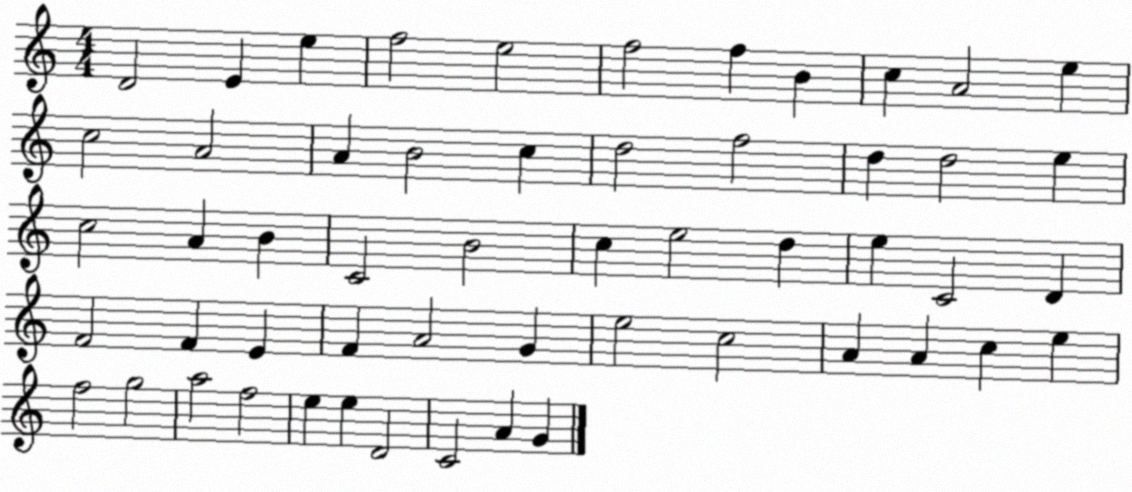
X:1
T:
M:4/4
L:1/8
K:C
D4 E2 e2 | f4 e4 | f4 f2 B2 | c2 A4 e2 |
c4 A4 | A2 B4 c2 | d4 f4 | d2 d4 e2 |
c4 A2 B2 | C4 B4 | c2 e4 d2 | e2 C4 D2 |
F4 F2 E2 | F2 A4 G2 | e4 c4 | A2 A2 c2 e2 |
f4 g4 | a4 f4 | e2 e2 D4 | C4 A2 G2 |]